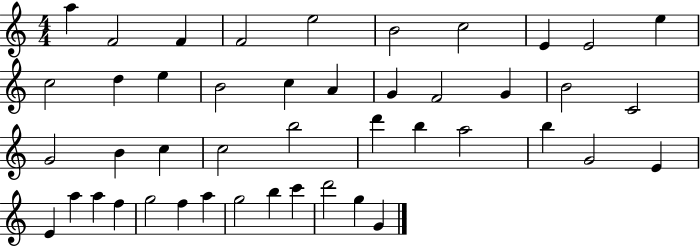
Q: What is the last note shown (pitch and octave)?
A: G4